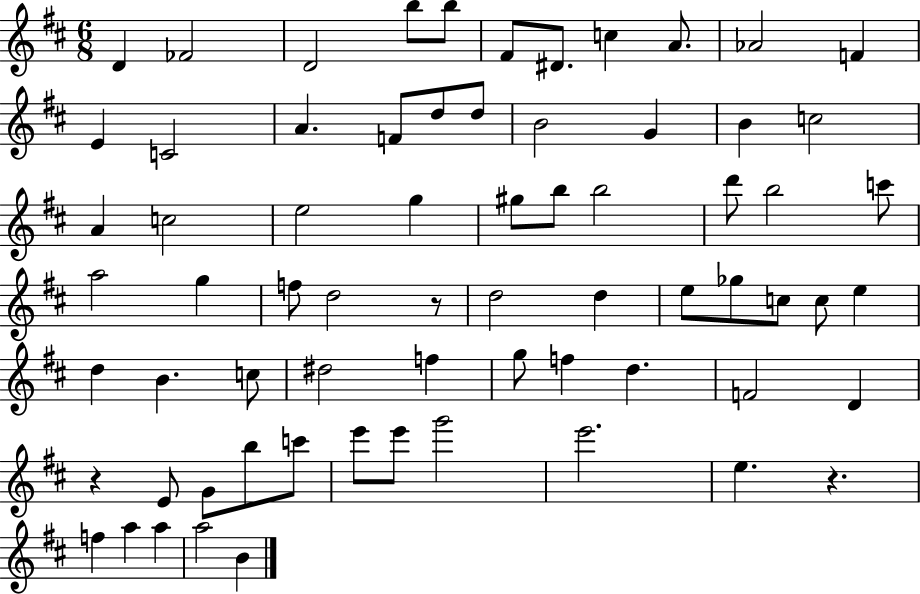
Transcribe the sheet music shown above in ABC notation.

X:1
T:
M:6/8
L:1/8
K:D
D2 _F4 | D4 b b | F ^D3/2 =c2 A3/2 | _A4 =F2 |
E2 =C4 | A3 =F d d | B4 G2 | B2 =c4 |
A2 =c4 | e4 g2 | ^g b b4 | d' b4 =c' |
a4 g2 | =f d4 z | d4 d2 | e _g =c =c e2 |
d2 B3 =c | ^d4 =f2 | g =f2 d3 | =F4 D2 |
z2 E G b =c' | e' e' g'4 | e'6 | e3 z3 |
=f2 a2 a2 | a4 B2 |]